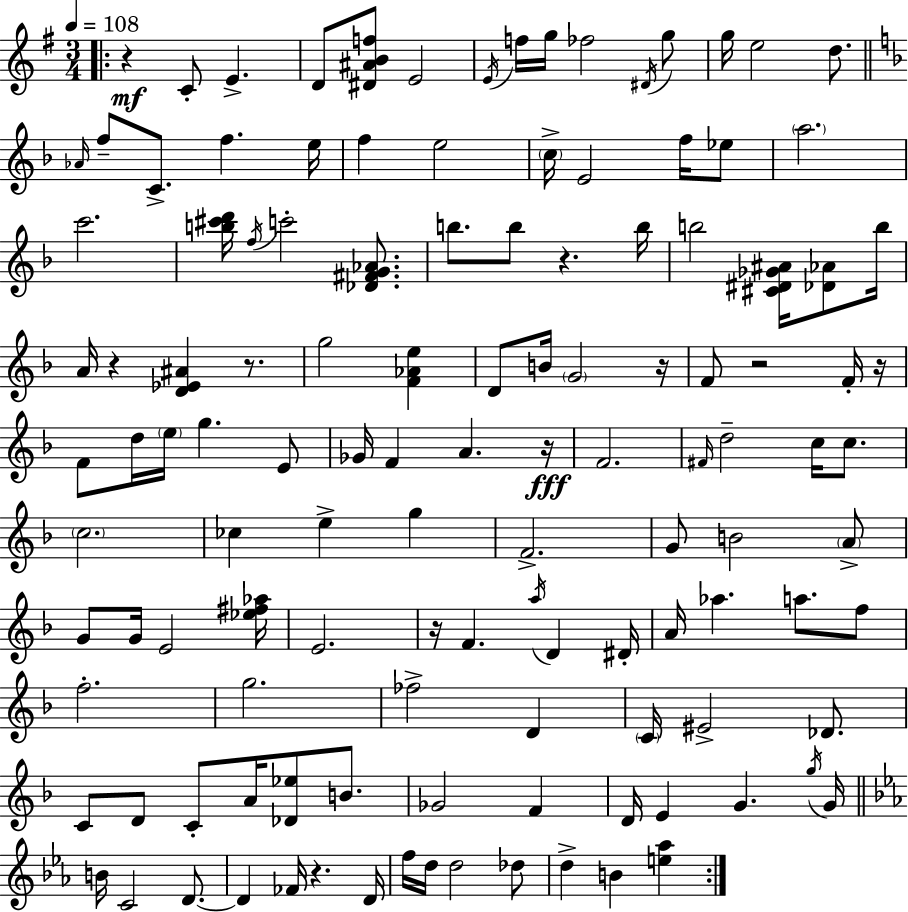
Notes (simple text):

R/q C4/e E4/q. D4/e [D#4,A#4,B4,F5]/e E4/h {E4/s} F5/s G5/s Fb5/h {D#4/s} G5/e G5/s E5/h D5/e. {Ab4/s} F5/e C4/e. F5/q. E5/s F5/q E5/h C5/s E4/h F5/s Eb5/e A5/h. C6/h. [B5,C#6,D6]/s {F5/s} C6/h [Db4,F#4,G4,Ab4]/e. B5/e. B5/e R/q. B5/s B5/h [C#4,D#4,Gb4,A#4]/s [Db4,Ab4]/e B5/s A4/s R/q [D4,Eb4,A#4]/q R/e. G5/h [F4,Ab4,E5]/q D4/e B4/s G4/h R/s F4/e R/h F4/s R/s F4/e D5/s E5/s G5/q. E4/e Gb4/s F4/q A4/q. R/s F4/h. {F#4/s} D5/h C5/s C5/e. C5/h. Cb5/q E5/q G5/q F4/h. G4/e B4/h A4/e G4/e G4/s E4/h [Eb5,F#5,Ab5]/s E4/h. R/s F4/q. {A5/s} D4/q D#4/s A4/s Ab5/q. A5/e. F5/e F5/h. G5/h. Fb5/h D4/q C4/s E#4/h Db4/e. C4/e D4/e C4/e A4/s [Db4,Eb5]/e B4/e. Gb4/h F4/q D4/s E4/q G4/q. {G5/s} G4/s B4/s C4/h D4/e. D4/q Fb4/s R/q. D4/s F5/s D5/s D5/h Db5/e D5/q B4/q [E5,Ab5]/q